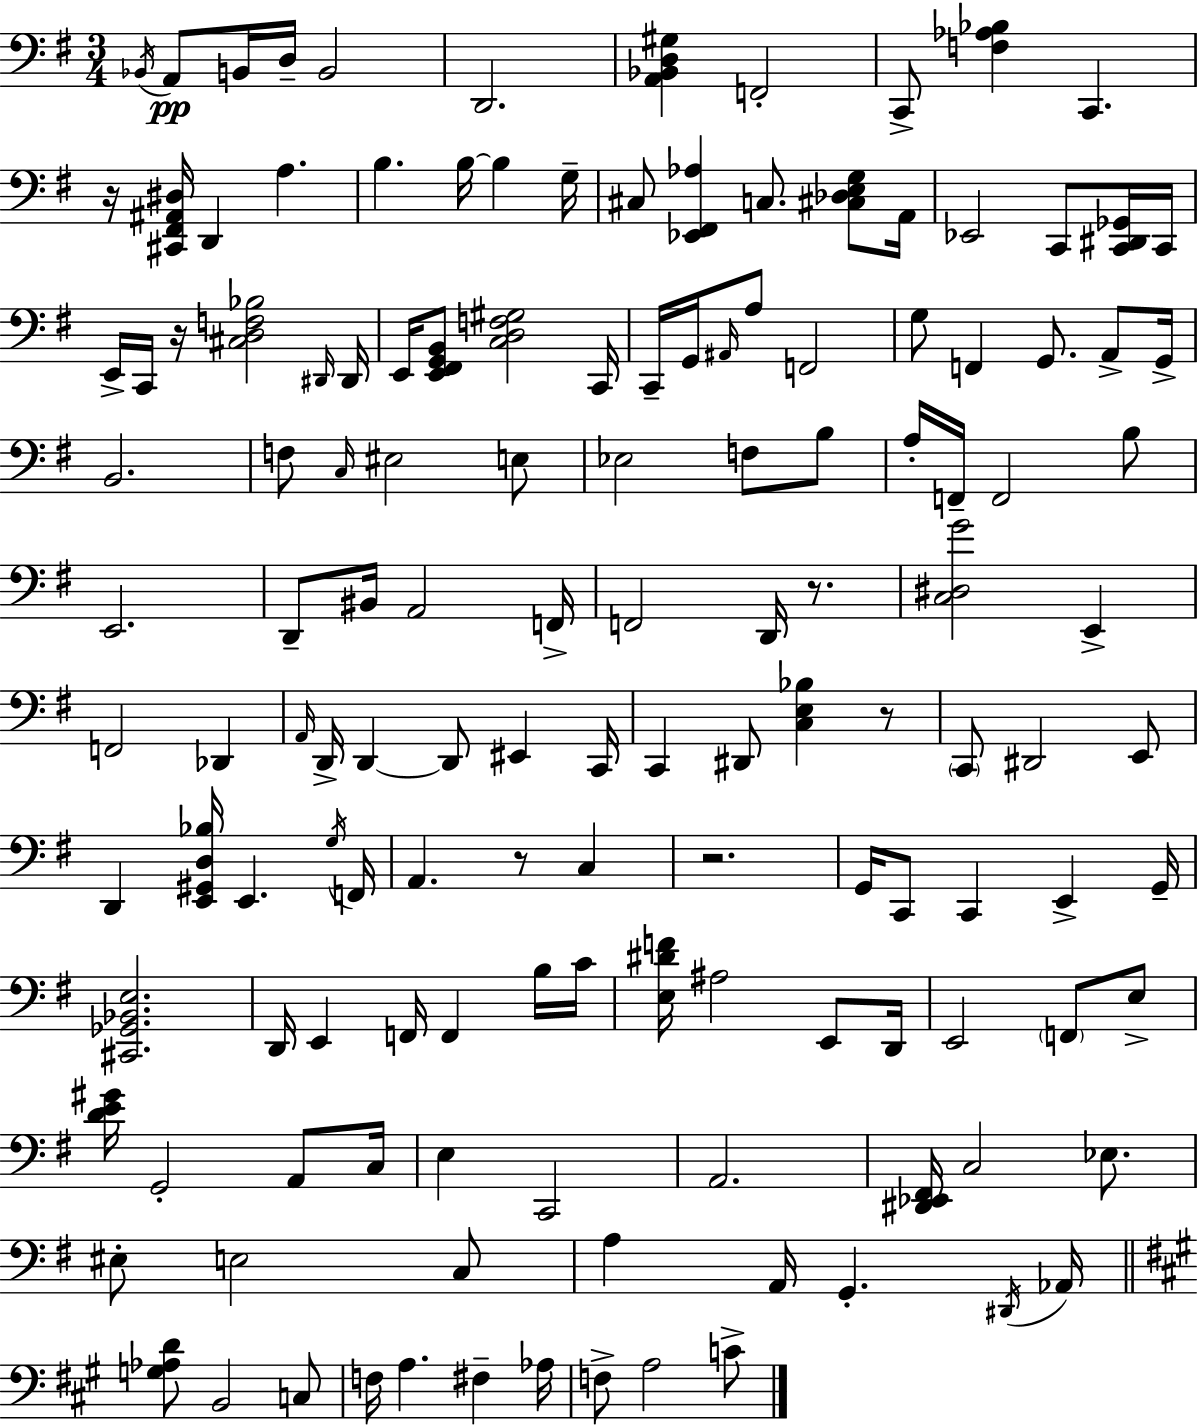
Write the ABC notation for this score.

X:1
T:
M:3/4
L:1/8
K:G clef=bass
{/_B,,/2} !pp!A,, =B,,/2 !tenuto!D,/2 =B,,4 | D,,6 | [A,,_B,,D,^G,]2 .=F,,4 | !accent!C,, [=F,_A,_B,]2 C,,3 |
z/2 [^C,,F,,^A,,^D,]/2 =D,,2 =A,3 | B,3 B,/2- B,2 !tenuto!G,/2 | ^C, [_E,,F,,_A,]2 =C,3/2 [^C,_D,=E,G,] =A,,/2 | _E,,4 C,, [C,,^D,,_G,,]/2 C,,/2 |
!accent!E,,/2 C,,/2 z/2 [^C,D,=F,_B,]4 {^D,,/2} ^D,,/2 | E,,/2 [E,,F,,G,,B,,] [C,D,=F,^G,]4 C,,/2 | !tenuto!C,,/2 G,,/2 {^A,,/2} =A, =F,,4 | G, =F,,2 G,,3/2 !accent!A,, !accent!G,,/2 |
B,,6 | =F, {C,/2} ^E,4 =E, | _E,4 =F, B, | .A,/2 !tenuto!=F,,/2 =F,,4 B, |
E,,6 | !tenuto!D,, ^B,,/2 A,,4 !accent!=F,,/2 | =F,,4 D,,/2 z3/2 | [C,^D,G]4 !accent!E,,2 |
=F,,4 _D,,2 | {A,,/2} !accent!D,,/2 D,,2- D,, ^E,,2 C,,/2 | C,,2 ^D,, [C,E,_B,]2 z | C,, ^D,,4 E,, |
D,,2 [E,,^G,,D,_B,]/2 E,,3 {/=G,/2} =F,,/2 | A,,3 z C,2 | z6 | G,,/2 C,, C,,2 !accent!E,,2 !tenuto!G,,/2 |
[^C,,_G,,_B,,E,]6 | D,,/2 E,,2 =F,,/2 =F,,2 B,/2 C/2 | [E,^D=F]/2 ^A,4 E,, =D,,/2 | E,,4 =F,, !accent!E, |
[DE^G]/2 .=G,,4 A,, C,/2 | E,2 C,,4 | A,,6 | [^D,,_E,,F,,]/2 C,4 _E,3/2 |
.^E, =E,4 C, | A,2 A,,/2 .G,,3 {/^D,,/2} _A,,/2 ||
K:A clef=bass
[=G,_A,D] B,,4 =C, | =F,/2 A,3 !tenuto!^F,2 _A,/2 | !accent!=F, A,4 !accent!=C |]